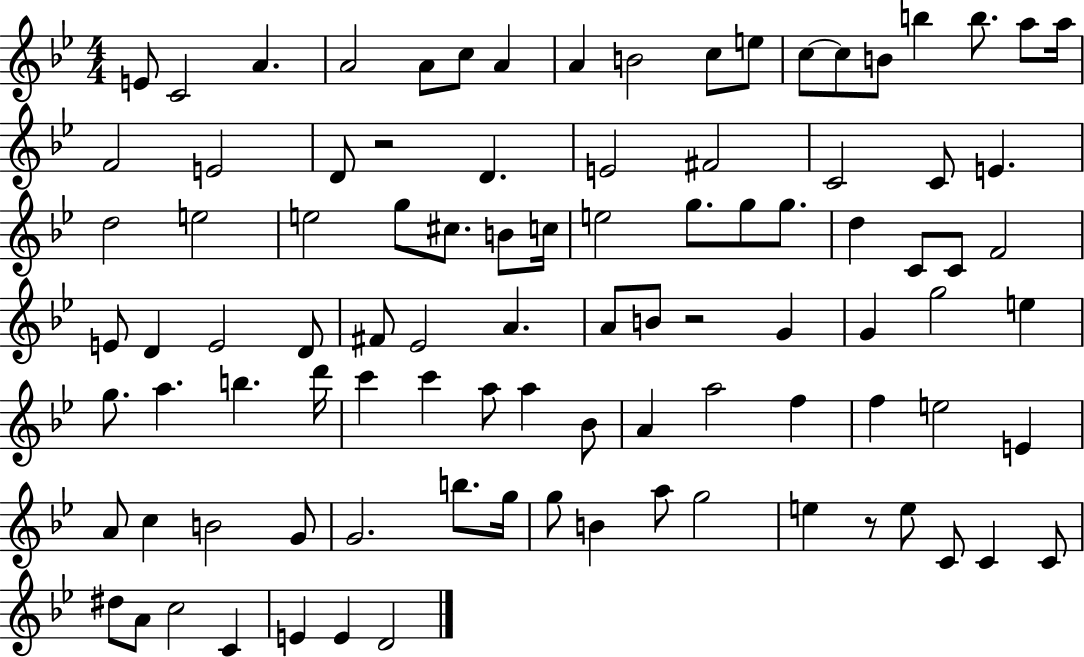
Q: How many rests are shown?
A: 3